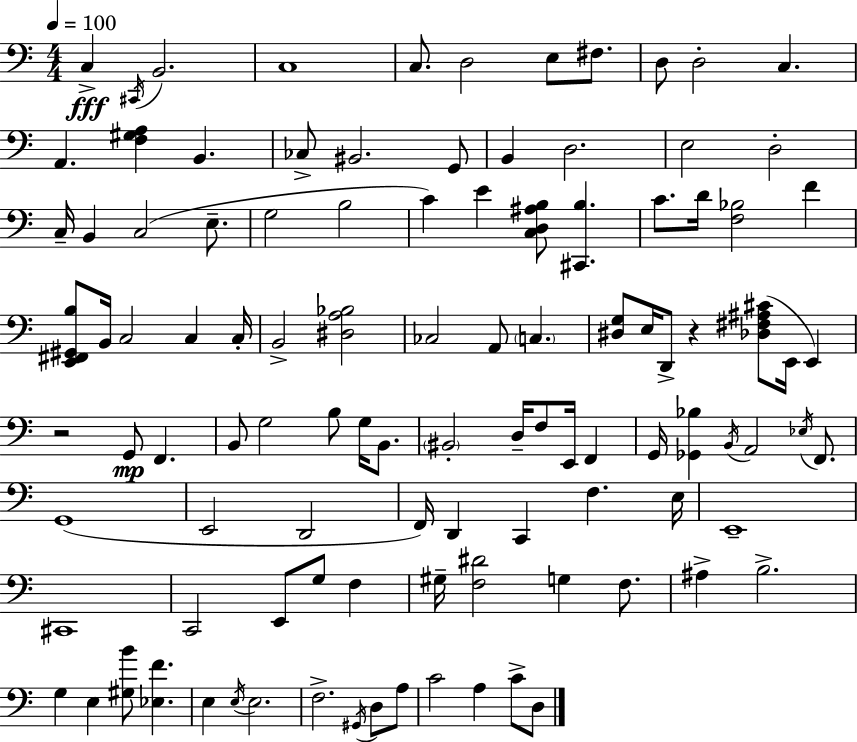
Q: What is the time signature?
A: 4/4